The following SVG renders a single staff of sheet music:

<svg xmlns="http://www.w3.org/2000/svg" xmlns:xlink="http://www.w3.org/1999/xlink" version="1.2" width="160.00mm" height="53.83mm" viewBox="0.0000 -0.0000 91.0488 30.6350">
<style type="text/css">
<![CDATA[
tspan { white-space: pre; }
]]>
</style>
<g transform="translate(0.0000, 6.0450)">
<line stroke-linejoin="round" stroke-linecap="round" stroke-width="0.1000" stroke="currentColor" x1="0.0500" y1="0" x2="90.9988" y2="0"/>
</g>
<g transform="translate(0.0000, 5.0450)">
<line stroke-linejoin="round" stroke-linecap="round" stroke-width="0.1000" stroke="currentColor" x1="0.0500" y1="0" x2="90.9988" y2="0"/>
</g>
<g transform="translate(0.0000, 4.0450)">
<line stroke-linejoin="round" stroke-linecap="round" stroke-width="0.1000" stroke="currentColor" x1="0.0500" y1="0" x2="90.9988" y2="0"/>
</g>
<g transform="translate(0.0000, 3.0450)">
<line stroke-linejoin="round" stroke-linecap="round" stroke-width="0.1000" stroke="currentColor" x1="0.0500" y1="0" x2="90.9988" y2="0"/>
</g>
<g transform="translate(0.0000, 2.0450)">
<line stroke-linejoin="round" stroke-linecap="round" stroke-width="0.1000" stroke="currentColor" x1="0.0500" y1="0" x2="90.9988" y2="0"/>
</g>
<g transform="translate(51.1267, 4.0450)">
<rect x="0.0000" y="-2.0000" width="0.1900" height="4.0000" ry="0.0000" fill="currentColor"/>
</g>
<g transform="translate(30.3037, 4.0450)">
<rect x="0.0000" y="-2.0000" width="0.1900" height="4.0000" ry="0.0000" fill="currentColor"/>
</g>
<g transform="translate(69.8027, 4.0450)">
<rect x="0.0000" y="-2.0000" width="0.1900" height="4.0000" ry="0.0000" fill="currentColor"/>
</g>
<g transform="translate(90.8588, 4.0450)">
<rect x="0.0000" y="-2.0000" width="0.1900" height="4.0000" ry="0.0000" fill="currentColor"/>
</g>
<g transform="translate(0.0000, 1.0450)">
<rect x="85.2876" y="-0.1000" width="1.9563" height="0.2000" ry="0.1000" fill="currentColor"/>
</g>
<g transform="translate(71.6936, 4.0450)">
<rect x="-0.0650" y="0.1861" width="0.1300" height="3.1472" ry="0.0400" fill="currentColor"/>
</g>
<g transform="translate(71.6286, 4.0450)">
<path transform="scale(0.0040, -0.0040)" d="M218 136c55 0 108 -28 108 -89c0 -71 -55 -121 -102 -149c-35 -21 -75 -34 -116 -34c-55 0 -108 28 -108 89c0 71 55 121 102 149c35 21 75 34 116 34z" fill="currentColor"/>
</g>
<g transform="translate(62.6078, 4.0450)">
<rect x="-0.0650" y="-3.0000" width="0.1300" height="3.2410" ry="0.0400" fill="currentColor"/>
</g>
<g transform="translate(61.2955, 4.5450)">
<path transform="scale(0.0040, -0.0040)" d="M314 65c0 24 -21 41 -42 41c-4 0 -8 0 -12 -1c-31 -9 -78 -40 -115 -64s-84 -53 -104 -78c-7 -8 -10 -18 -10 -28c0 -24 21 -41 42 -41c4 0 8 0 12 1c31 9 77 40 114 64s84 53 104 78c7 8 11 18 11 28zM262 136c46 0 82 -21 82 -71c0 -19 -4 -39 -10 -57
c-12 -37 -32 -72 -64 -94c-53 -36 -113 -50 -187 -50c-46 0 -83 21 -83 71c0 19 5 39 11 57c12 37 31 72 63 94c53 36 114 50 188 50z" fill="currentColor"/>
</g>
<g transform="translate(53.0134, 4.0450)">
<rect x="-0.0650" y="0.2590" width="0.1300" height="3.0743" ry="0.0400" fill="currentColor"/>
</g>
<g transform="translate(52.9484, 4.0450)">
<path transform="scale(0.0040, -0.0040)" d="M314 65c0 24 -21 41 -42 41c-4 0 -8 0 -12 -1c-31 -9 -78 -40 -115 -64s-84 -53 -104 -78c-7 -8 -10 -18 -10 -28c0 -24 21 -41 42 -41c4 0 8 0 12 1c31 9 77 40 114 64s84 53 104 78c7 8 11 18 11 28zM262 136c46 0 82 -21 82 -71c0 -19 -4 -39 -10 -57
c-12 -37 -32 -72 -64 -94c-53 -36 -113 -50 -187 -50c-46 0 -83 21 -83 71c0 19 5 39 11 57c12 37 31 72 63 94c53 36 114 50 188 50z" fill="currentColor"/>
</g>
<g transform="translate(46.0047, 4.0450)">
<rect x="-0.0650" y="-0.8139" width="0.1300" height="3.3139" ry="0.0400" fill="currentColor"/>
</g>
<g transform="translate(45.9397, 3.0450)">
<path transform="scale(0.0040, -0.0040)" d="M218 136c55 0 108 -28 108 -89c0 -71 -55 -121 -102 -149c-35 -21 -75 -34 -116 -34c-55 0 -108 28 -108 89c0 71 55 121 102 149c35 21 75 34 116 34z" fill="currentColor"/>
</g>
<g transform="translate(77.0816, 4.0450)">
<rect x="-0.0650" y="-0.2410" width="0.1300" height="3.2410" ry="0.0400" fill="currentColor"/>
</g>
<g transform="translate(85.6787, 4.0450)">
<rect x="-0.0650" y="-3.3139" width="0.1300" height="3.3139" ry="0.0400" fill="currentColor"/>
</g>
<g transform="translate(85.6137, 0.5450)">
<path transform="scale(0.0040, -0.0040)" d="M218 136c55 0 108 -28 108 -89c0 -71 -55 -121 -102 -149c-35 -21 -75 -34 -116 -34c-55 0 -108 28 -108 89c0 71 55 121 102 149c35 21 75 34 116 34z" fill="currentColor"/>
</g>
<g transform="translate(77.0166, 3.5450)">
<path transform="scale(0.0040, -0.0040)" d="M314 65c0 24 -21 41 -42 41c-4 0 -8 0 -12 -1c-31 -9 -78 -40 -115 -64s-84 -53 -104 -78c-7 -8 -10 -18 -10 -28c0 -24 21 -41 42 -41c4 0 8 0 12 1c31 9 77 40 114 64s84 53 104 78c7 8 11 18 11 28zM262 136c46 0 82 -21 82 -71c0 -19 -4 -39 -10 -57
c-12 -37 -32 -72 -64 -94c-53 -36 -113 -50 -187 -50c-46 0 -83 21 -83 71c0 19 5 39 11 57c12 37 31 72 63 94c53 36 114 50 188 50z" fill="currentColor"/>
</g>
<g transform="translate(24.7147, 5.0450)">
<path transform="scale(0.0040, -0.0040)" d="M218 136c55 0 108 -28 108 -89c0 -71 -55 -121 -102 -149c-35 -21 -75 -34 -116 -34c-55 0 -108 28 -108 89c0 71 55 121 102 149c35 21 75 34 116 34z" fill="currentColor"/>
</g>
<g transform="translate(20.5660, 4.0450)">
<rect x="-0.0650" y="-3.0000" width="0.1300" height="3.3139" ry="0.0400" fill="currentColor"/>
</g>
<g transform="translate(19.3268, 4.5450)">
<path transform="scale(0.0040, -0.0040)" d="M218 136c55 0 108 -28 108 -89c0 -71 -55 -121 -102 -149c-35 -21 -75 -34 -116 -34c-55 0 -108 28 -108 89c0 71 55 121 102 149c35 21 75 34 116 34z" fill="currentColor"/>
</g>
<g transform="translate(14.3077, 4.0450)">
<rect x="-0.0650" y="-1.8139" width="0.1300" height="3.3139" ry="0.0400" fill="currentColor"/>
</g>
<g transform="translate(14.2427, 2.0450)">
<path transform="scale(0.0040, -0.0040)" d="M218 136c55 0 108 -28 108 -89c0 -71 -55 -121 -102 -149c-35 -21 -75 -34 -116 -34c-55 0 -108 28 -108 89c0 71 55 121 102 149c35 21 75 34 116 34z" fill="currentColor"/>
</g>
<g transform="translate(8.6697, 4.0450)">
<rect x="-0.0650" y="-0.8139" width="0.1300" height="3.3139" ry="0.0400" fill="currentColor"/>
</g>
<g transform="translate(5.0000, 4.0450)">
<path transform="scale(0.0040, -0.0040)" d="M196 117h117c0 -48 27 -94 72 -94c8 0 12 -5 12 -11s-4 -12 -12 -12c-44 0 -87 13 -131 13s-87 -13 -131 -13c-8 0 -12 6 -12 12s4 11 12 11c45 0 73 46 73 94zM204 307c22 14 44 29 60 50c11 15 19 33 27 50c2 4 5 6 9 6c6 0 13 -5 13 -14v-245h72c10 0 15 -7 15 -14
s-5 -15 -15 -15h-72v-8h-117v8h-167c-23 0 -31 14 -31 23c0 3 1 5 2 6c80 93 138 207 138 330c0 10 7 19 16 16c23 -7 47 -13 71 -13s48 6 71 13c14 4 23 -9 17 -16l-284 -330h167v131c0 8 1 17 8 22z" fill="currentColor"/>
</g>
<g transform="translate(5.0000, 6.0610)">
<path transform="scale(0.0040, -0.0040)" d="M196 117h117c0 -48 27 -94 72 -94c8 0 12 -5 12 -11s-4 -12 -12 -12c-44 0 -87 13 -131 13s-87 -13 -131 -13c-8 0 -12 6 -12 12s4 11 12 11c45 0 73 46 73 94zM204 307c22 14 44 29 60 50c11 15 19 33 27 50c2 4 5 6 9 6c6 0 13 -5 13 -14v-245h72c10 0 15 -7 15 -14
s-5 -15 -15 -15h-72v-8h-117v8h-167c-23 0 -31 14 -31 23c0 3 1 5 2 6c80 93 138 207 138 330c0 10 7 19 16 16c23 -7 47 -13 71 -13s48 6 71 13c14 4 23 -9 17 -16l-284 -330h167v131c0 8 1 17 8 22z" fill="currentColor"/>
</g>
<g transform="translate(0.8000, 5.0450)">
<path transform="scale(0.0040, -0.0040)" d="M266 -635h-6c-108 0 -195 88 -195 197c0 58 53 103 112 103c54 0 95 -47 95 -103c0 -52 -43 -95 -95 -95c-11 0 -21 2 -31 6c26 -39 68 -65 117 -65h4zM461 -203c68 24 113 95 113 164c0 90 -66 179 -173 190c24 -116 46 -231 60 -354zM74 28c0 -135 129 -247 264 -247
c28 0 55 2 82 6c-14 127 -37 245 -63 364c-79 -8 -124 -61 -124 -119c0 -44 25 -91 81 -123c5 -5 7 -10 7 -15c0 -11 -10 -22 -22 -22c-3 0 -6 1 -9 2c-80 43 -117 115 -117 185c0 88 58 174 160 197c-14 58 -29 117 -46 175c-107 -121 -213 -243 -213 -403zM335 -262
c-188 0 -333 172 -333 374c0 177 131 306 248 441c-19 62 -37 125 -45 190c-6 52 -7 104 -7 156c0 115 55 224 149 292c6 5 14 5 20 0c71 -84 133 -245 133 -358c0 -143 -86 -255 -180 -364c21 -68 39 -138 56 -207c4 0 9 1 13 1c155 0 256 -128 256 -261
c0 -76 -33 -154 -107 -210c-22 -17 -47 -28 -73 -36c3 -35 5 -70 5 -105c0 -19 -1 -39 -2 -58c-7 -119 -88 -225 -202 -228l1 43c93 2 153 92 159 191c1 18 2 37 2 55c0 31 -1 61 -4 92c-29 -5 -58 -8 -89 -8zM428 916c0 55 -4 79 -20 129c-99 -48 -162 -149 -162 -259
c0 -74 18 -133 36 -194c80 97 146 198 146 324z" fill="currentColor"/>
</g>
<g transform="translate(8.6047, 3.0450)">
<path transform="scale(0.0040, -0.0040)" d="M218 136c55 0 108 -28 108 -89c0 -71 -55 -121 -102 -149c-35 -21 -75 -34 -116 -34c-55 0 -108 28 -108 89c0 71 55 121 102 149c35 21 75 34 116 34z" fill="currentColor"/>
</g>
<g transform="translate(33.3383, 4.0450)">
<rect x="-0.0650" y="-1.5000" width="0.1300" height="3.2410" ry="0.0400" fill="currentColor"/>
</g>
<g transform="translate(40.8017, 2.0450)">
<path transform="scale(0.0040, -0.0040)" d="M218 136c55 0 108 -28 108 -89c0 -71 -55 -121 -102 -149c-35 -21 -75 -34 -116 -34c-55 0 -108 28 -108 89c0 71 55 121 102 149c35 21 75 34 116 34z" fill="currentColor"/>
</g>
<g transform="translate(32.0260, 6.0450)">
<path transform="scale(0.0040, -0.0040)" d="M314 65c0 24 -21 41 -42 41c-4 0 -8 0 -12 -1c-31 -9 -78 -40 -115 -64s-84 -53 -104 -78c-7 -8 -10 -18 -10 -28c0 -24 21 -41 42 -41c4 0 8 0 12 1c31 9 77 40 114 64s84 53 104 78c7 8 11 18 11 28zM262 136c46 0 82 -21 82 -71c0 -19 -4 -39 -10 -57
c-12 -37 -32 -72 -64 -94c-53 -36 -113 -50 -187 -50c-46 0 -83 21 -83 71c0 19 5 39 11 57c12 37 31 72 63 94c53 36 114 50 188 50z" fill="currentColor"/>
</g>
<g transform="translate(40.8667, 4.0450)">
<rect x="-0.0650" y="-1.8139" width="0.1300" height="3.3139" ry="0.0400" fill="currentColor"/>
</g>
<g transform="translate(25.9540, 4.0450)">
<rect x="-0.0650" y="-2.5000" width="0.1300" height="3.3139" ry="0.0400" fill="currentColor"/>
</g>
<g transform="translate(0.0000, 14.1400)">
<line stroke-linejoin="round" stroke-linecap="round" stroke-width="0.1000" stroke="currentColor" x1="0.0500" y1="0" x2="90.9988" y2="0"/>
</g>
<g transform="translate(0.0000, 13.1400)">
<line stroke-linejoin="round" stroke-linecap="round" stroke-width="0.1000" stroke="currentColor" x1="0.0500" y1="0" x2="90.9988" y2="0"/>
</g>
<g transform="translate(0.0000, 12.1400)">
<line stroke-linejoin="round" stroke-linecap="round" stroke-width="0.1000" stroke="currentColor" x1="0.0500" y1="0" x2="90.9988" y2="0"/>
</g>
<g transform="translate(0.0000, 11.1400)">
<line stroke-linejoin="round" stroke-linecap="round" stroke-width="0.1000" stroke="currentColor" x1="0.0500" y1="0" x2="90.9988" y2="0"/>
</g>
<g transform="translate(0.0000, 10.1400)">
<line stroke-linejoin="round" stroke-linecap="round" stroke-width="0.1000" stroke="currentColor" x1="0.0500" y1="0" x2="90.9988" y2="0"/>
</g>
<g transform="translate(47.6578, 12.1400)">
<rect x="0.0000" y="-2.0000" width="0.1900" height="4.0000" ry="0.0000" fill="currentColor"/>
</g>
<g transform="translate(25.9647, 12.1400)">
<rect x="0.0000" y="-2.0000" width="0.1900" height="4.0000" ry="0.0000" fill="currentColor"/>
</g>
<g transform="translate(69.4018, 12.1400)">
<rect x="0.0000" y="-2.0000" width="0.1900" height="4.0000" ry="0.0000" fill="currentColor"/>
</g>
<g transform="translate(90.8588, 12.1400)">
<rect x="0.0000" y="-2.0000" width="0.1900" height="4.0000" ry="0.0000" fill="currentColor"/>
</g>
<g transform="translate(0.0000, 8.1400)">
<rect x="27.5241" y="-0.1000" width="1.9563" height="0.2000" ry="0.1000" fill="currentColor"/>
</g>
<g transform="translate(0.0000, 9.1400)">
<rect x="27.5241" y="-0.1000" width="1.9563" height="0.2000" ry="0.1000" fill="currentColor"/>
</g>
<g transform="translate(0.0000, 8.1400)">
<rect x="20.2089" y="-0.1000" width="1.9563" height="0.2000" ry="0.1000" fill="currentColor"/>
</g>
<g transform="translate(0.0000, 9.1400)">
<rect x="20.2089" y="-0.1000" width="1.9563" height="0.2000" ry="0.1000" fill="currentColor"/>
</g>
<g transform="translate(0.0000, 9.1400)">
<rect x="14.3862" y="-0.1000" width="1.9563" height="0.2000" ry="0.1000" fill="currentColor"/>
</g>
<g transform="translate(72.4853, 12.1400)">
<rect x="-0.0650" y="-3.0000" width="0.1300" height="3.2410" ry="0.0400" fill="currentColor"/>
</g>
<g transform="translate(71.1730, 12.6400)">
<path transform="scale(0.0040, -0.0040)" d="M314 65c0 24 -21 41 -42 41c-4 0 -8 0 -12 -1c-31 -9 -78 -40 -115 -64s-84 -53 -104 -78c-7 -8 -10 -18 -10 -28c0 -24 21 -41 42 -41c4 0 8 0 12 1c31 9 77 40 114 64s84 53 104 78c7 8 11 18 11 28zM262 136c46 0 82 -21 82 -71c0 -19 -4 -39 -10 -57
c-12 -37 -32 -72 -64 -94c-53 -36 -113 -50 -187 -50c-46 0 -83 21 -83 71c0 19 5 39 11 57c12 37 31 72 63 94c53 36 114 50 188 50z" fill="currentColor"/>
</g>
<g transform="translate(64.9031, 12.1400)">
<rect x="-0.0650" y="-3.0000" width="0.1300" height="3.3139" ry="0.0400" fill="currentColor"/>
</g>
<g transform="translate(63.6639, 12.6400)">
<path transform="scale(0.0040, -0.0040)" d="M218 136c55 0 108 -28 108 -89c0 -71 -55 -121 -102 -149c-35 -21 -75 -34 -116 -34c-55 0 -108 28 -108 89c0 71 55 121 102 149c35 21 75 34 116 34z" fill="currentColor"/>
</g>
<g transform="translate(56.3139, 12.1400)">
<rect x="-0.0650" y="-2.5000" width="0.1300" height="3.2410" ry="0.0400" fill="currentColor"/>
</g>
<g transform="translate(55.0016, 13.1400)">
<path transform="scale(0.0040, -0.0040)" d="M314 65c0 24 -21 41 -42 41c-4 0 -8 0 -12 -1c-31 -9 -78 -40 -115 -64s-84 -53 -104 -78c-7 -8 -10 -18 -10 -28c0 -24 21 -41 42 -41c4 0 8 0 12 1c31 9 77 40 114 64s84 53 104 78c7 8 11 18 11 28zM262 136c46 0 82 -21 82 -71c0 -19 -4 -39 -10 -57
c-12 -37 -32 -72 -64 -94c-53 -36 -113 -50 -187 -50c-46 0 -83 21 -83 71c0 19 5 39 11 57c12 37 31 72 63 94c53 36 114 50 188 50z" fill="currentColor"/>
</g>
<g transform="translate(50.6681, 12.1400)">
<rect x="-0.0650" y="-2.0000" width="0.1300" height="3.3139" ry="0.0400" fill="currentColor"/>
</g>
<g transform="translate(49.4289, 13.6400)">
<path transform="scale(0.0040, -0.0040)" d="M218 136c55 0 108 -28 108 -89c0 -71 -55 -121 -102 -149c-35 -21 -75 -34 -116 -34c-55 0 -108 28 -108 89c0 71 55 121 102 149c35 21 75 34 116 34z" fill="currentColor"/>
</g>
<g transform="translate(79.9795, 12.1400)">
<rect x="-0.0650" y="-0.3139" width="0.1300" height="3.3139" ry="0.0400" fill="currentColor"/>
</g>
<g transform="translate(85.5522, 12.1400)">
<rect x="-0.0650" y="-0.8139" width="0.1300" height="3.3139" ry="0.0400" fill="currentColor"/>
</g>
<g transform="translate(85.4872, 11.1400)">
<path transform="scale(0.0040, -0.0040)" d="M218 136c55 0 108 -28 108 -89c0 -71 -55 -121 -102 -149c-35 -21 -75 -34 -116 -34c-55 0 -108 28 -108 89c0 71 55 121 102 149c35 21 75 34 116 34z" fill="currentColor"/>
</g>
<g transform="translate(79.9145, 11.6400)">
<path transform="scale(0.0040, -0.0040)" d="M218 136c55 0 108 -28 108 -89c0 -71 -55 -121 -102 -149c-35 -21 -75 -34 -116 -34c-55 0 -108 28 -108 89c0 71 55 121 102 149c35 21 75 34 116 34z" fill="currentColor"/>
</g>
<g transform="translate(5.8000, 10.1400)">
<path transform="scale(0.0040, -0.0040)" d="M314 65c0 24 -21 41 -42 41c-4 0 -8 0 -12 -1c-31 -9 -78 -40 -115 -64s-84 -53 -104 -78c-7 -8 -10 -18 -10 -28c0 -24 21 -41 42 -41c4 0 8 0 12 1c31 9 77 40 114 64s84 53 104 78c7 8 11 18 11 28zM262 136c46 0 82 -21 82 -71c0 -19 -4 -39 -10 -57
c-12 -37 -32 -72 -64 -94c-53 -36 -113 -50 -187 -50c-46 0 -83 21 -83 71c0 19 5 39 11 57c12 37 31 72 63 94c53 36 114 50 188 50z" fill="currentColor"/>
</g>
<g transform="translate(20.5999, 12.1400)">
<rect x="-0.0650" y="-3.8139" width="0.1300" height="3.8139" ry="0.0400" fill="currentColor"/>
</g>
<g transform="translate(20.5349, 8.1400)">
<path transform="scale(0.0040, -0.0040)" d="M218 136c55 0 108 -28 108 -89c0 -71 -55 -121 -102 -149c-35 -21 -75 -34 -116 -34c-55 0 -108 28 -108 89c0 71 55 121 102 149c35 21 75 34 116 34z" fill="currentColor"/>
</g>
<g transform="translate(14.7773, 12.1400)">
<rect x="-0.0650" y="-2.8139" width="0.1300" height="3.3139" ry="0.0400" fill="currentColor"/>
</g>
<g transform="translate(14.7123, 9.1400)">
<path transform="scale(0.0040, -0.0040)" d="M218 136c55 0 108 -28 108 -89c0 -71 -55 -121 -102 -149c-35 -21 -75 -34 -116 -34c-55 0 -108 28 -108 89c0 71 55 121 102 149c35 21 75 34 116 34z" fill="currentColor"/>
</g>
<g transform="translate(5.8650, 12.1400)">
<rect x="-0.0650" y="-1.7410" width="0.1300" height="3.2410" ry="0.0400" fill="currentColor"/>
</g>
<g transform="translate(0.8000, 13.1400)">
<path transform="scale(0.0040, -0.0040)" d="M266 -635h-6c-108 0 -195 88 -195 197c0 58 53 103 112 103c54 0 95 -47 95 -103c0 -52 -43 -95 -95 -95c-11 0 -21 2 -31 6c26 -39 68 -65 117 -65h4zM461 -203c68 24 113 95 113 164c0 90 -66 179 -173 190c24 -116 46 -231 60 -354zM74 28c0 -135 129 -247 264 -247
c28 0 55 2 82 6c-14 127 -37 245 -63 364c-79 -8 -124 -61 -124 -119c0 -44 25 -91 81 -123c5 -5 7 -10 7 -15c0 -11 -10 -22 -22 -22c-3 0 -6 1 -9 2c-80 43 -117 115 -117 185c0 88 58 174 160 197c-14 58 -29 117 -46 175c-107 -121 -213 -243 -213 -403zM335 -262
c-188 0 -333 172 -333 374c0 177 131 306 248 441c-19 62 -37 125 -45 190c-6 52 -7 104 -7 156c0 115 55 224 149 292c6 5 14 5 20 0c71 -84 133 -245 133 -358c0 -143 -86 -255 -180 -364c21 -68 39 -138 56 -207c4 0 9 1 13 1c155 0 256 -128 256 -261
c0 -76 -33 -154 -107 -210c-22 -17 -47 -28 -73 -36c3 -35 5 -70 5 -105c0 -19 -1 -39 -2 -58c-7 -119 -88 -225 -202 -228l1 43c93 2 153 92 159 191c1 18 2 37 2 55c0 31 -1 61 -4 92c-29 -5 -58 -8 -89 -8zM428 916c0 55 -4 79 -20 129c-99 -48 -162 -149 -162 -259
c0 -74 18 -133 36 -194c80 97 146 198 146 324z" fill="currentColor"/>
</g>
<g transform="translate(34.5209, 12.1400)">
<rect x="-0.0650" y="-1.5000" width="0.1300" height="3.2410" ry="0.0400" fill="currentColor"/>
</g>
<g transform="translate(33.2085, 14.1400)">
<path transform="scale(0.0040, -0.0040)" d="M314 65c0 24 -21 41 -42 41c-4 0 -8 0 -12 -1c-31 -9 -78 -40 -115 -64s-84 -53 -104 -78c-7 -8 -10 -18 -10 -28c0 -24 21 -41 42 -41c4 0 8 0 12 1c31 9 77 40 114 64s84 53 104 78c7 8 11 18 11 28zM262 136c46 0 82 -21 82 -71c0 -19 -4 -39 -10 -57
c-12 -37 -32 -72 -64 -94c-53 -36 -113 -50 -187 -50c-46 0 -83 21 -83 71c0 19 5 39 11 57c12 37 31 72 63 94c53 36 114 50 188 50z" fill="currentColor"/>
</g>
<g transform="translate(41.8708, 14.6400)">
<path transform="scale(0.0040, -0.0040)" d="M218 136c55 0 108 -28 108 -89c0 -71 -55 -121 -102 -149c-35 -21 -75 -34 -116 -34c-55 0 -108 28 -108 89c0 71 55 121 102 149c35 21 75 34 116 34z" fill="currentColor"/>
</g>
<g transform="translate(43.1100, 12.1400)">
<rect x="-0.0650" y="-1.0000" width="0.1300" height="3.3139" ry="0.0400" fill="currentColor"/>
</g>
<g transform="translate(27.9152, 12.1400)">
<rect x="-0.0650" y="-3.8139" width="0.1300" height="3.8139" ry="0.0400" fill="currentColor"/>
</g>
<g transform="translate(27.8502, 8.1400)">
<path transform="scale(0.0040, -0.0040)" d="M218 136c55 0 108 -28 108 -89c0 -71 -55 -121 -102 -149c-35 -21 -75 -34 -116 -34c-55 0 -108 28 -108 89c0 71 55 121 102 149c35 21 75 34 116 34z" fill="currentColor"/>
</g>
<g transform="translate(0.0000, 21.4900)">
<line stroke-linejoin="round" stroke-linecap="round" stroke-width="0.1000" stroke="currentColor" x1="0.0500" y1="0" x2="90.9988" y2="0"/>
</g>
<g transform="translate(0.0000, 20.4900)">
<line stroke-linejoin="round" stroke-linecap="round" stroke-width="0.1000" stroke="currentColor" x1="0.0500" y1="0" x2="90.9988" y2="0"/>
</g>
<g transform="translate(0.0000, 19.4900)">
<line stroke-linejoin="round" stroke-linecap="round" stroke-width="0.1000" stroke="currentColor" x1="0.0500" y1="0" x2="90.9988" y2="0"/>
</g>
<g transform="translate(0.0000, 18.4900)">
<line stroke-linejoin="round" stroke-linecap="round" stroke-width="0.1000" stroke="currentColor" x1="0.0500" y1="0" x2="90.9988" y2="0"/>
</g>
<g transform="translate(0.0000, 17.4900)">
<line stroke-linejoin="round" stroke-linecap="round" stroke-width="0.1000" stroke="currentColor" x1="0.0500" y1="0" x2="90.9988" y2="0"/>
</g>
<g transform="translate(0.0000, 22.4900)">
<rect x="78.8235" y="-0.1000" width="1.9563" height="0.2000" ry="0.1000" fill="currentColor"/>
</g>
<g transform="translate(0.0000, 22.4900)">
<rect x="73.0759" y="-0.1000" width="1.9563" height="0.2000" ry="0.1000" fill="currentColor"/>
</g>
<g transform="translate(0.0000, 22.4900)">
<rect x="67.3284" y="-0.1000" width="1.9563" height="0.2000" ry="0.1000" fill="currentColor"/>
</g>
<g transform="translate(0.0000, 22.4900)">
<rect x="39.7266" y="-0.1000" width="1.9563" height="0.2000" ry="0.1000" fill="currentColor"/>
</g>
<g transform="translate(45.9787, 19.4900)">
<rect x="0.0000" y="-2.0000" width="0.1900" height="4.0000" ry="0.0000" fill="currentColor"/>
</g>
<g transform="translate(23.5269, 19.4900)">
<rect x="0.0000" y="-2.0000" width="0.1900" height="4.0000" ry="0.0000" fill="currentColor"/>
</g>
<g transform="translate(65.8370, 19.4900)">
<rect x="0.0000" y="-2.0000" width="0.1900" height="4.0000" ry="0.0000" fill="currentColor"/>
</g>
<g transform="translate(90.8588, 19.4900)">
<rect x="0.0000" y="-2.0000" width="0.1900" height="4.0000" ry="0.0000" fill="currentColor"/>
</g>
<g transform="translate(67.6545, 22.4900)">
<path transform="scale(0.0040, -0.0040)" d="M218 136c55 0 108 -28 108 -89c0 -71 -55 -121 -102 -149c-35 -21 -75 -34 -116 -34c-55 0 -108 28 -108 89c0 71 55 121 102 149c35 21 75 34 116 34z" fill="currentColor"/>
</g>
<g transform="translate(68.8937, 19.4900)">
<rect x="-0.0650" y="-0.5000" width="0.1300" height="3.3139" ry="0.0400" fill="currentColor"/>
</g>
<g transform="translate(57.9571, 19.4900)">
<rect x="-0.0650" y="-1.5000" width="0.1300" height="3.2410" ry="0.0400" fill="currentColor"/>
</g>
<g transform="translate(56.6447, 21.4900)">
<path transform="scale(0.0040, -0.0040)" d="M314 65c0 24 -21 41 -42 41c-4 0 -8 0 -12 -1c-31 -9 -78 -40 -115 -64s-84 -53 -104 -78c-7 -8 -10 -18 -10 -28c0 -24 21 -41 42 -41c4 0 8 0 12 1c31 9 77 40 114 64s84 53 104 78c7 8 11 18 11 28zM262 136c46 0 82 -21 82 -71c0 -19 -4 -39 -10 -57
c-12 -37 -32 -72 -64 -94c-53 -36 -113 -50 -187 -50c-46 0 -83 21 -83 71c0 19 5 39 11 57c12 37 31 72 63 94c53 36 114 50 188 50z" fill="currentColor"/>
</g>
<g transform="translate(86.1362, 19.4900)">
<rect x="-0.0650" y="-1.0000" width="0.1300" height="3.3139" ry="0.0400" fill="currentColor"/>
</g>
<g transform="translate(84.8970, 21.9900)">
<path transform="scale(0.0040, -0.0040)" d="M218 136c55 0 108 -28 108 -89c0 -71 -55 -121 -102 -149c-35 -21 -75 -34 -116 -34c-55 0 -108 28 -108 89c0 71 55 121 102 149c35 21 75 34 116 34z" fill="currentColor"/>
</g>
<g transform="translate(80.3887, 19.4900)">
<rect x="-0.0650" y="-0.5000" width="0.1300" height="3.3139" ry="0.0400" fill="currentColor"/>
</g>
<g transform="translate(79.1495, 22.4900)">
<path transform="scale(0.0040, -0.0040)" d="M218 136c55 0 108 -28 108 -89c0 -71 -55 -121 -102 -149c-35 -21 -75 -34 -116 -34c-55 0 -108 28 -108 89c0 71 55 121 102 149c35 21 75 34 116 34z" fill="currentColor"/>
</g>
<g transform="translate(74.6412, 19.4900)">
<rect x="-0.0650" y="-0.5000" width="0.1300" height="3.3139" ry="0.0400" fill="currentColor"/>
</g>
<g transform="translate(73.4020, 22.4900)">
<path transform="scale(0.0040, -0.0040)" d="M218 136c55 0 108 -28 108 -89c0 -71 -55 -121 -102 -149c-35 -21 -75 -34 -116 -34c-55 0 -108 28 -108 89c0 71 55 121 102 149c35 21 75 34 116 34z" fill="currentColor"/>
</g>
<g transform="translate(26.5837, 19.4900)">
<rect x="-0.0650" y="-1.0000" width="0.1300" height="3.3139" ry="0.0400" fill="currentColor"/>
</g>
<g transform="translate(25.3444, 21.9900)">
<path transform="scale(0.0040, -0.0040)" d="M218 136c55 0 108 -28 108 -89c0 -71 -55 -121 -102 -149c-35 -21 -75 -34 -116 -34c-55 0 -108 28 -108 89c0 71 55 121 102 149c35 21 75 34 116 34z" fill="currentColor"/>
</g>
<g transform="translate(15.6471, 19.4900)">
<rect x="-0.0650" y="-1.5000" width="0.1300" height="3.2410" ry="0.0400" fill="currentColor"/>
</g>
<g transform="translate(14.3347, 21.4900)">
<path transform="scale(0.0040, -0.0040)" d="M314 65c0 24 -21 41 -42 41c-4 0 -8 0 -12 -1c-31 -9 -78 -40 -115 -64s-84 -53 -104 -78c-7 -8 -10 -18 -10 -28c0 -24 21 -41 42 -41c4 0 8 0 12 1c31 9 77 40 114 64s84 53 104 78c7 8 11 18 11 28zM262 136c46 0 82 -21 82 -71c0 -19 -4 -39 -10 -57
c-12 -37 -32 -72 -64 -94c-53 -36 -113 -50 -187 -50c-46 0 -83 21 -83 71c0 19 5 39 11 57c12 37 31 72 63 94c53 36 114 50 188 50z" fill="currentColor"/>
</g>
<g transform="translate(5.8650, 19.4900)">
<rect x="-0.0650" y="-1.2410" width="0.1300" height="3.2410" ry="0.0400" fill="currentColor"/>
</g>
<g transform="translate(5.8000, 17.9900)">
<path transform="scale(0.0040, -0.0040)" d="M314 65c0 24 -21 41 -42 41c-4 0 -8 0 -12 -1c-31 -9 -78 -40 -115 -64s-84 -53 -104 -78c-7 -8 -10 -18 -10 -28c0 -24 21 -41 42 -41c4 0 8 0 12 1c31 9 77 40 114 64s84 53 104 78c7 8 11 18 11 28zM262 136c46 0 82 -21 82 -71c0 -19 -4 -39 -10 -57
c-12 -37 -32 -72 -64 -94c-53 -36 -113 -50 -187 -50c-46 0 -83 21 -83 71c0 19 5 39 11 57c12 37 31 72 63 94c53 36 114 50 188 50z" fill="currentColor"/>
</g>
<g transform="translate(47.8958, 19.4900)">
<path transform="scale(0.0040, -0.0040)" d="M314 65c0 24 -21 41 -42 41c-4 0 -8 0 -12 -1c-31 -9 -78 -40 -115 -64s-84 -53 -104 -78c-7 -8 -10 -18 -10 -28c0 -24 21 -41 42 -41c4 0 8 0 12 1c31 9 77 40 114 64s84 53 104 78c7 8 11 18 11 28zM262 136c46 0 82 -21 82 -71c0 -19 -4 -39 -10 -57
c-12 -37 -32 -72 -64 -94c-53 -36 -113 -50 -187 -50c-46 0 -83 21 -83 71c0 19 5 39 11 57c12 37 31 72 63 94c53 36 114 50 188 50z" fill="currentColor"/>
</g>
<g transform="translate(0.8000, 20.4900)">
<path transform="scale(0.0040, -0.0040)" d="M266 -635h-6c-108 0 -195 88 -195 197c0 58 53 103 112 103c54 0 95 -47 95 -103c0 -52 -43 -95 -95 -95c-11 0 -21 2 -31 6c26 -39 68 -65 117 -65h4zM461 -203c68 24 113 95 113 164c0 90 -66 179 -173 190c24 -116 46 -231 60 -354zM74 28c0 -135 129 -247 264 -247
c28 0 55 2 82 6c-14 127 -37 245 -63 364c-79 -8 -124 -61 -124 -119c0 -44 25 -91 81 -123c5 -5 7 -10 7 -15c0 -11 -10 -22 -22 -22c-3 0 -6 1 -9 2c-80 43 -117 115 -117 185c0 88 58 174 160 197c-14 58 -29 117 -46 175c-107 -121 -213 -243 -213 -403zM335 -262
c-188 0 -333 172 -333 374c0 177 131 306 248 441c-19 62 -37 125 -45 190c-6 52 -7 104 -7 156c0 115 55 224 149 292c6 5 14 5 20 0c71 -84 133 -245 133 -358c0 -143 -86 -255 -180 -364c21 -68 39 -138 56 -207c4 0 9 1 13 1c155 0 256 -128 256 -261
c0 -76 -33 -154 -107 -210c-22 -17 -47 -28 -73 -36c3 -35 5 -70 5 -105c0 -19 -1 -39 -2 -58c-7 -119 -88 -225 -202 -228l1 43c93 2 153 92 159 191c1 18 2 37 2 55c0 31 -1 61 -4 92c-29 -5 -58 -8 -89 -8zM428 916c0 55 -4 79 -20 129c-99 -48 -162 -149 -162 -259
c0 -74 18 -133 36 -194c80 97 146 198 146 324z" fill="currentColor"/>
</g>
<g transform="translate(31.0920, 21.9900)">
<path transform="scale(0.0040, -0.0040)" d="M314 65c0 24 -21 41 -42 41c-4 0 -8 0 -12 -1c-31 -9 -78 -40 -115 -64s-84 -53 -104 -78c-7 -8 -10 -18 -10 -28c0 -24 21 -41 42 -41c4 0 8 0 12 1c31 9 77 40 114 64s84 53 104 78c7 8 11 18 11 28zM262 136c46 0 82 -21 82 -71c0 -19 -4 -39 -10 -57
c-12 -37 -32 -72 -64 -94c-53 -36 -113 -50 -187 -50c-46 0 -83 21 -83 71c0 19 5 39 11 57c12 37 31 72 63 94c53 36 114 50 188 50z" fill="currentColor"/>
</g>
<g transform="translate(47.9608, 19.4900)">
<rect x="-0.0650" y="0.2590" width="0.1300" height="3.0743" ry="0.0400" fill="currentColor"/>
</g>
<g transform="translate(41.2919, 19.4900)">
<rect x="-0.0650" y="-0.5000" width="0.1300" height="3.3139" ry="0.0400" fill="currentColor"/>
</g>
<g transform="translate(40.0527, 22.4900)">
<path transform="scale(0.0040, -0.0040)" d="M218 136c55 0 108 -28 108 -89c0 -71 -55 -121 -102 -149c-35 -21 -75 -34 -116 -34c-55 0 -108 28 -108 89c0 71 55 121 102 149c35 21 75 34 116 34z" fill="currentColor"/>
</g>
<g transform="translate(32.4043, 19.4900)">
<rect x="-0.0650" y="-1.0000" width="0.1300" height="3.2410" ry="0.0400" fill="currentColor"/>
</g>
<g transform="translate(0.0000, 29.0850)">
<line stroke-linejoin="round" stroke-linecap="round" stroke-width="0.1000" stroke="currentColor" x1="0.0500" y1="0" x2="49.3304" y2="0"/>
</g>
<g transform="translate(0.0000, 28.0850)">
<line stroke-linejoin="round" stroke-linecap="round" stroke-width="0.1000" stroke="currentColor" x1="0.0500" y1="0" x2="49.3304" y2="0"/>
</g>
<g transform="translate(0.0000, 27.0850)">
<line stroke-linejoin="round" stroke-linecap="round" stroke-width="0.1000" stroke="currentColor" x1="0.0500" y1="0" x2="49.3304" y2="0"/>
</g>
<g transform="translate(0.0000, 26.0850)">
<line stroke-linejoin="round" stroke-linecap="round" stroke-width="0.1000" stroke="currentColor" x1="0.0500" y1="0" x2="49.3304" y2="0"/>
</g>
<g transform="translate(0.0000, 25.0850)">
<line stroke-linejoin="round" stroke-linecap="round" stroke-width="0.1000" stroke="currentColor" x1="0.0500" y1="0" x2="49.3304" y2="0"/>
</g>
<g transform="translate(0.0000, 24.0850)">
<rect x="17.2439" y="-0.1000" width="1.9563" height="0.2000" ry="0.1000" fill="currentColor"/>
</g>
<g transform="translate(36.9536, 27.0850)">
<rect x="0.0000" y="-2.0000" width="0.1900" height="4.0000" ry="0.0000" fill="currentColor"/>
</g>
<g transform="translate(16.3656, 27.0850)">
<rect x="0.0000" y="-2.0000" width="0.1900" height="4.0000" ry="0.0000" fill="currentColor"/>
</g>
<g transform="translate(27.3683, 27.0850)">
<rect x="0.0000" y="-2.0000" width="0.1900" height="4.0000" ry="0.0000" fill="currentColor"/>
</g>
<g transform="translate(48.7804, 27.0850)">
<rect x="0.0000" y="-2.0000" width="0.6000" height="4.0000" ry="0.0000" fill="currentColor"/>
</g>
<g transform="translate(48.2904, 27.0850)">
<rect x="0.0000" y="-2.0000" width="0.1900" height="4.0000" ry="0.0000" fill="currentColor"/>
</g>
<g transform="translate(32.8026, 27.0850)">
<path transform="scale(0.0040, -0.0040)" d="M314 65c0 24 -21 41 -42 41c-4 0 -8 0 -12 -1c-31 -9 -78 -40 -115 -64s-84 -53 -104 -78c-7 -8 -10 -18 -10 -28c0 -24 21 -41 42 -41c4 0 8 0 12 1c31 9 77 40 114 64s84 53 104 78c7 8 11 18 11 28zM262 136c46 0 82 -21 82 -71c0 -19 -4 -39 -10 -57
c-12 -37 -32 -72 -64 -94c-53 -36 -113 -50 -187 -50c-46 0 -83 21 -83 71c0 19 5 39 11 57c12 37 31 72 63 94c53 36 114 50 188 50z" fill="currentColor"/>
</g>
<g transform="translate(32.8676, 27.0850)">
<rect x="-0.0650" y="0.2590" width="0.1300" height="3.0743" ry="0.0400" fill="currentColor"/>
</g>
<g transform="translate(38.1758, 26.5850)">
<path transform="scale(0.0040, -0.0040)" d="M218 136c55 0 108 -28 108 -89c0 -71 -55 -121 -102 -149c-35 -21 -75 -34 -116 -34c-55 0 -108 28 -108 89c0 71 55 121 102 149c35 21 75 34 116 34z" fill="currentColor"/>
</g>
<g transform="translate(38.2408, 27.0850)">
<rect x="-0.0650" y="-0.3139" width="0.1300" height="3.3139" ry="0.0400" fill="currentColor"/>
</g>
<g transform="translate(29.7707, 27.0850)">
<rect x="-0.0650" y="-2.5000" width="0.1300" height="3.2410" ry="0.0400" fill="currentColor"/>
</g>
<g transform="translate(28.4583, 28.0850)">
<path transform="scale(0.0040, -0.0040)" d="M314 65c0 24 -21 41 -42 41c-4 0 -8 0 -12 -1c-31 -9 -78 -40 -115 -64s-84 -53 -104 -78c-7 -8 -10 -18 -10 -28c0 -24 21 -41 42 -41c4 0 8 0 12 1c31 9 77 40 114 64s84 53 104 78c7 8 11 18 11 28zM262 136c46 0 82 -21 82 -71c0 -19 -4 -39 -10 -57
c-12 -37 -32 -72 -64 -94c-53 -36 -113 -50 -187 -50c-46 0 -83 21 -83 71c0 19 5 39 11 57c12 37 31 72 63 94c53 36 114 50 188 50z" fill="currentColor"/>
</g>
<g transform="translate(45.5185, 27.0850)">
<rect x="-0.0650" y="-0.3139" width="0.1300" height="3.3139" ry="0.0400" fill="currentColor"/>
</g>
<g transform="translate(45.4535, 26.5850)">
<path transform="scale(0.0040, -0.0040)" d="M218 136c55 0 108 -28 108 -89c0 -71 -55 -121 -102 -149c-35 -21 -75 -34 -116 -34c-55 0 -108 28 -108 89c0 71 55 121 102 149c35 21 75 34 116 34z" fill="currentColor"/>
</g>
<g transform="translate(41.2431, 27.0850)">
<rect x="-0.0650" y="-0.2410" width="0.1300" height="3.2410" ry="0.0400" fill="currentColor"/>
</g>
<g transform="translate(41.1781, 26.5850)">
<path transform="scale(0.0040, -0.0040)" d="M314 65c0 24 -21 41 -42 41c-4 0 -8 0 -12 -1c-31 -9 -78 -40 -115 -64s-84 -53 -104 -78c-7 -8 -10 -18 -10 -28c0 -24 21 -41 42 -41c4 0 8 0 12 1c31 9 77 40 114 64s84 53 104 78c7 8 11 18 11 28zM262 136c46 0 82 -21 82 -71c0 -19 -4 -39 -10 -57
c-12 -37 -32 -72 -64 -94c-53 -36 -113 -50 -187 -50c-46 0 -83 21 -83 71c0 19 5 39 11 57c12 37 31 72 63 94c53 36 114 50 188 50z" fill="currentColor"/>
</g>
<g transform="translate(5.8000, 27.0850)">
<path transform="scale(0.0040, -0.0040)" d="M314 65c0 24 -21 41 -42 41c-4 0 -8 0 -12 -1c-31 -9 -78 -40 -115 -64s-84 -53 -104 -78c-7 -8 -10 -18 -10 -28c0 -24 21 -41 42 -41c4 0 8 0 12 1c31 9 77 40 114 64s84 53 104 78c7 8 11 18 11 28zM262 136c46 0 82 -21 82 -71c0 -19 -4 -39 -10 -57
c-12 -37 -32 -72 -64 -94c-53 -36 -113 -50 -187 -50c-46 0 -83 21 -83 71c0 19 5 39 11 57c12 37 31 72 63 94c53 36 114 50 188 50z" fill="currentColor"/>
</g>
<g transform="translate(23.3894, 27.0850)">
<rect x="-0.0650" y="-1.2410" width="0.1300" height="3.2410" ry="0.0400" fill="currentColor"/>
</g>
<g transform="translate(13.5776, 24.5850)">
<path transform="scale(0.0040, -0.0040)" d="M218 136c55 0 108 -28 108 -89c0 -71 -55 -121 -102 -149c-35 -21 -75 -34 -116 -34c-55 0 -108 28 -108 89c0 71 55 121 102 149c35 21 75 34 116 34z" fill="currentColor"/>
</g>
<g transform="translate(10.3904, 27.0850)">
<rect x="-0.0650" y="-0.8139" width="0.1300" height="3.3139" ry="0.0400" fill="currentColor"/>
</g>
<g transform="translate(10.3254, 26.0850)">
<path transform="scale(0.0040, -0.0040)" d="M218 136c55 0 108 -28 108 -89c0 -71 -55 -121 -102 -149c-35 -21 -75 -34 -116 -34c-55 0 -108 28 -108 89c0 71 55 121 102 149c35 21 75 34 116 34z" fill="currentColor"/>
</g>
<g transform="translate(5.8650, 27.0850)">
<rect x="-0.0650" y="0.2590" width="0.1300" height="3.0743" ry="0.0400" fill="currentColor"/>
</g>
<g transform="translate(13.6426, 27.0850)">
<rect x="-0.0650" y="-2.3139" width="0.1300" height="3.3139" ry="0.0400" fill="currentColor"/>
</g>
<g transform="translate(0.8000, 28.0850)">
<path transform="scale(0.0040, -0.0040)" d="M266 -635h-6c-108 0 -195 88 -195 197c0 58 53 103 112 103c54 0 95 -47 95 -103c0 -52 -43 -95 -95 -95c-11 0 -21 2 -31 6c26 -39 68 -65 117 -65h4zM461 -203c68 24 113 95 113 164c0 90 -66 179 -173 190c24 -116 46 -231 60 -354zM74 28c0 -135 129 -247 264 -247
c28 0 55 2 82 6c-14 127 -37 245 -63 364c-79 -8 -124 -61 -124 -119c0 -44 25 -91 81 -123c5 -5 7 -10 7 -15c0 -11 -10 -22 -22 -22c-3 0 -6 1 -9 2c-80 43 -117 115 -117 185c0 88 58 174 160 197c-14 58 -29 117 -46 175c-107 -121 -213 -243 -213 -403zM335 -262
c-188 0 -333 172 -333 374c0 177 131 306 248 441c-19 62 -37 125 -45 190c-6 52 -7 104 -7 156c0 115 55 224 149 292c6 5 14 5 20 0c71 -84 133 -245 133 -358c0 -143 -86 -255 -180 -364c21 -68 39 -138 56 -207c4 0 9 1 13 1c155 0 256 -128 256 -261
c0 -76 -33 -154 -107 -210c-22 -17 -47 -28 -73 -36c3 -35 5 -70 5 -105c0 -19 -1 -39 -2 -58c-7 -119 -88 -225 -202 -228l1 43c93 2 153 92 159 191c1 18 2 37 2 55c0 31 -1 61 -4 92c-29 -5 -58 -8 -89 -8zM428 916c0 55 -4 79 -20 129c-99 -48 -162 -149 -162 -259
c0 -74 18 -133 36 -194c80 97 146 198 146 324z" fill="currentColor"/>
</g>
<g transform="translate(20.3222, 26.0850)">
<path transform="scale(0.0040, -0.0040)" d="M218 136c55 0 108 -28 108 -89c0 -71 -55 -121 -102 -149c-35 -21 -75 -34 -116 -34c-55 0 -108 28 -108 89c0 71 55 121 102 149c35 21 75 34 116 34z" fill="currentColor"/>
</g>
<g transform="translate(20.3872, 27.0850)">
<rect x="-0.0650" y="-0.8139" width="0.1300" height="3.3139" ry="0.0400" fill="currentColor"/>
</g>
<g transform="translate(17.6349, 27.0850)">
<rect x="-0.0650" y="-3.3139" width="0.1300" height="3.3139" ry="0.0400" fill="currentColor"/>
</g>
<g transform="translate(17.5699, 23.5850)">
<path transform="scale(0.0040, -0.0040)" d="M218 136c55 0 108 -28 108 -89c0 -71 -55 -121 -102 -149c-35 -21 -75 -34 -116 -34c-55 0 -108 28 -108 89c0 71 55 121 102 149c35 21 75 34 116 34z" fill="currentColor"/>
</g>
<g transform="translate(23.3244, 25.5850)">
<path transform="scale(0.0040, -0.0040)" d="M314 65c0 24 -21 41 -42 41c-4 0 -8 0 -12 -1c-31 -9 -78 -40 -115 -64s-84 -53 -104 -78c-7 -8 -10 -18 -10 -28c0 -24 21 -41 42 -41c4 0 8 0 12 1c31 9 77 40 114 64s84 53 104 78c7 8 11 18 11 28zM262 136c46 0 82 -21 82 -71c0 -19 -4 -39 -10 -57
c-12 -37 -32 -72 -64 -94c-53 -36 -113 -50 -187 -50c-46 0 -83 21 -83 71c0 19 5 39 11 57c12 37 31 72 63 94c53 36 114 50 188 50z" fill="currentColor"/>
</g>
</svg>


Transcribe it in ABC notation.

X:1
T:
M:4/4
L:1/8
K:C
d2 f2 A2 G2 | E4 f2 d2 | B4 A4 | B2 c4 b2 |
f4 a2 c'2 | c'2 E4 D2 | F2 G4 A2 | A4 c2 d2 |
e4 E4 | D2 D4 C2 | B4 E4 | C2 C2 C2 D2 |
B4 d2 g2 | b2 d2 e4 | G4 B4 | c2 c4 c2 |]